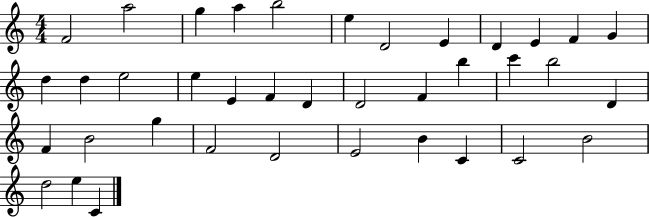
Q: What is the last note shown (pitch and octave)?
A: C4